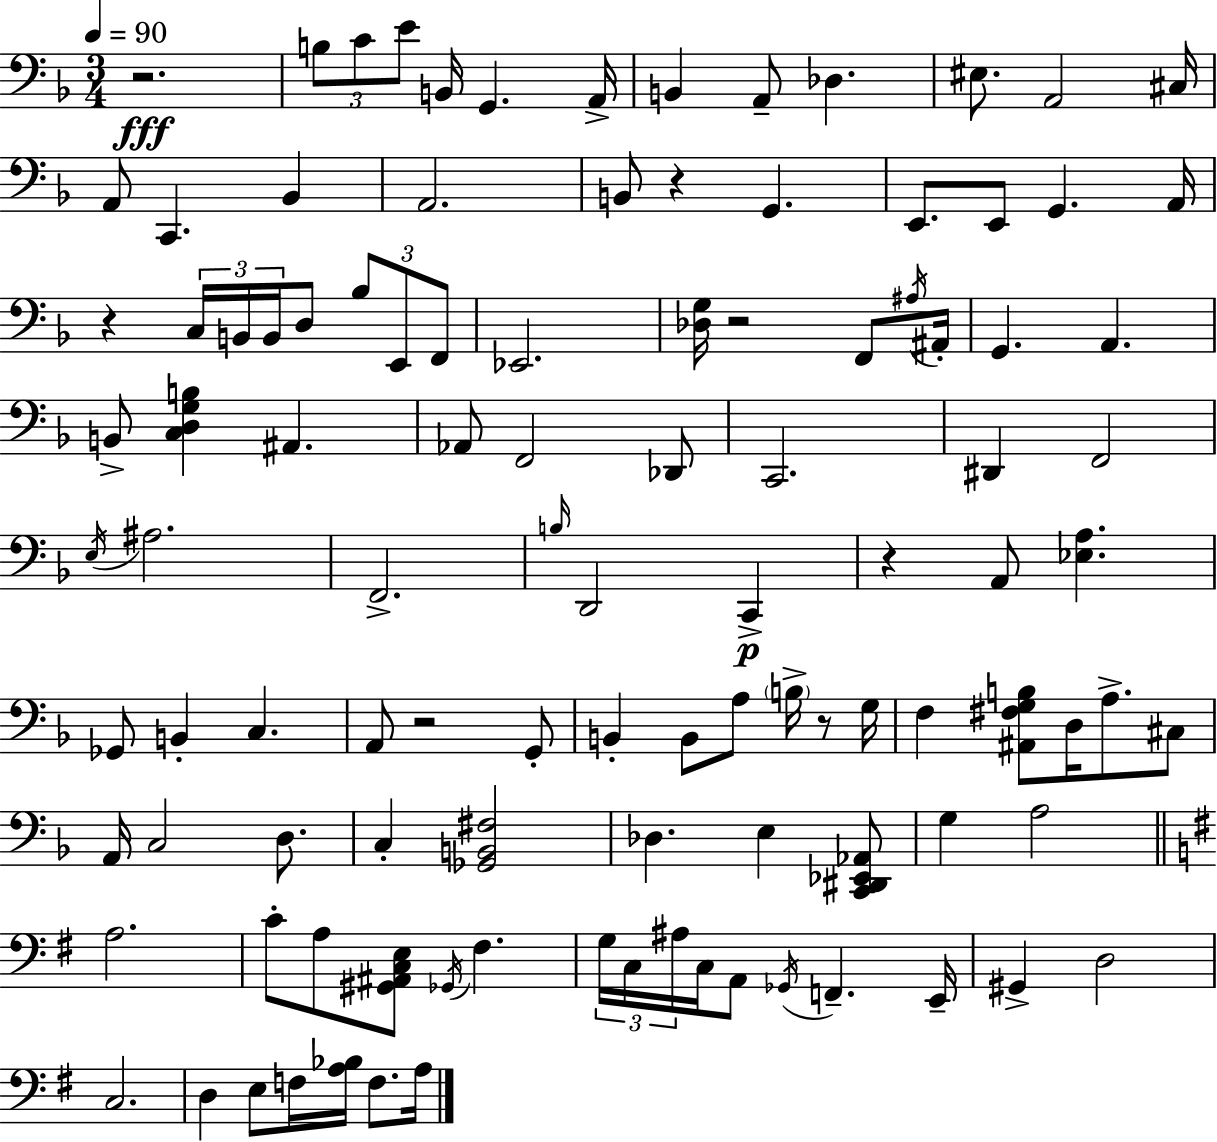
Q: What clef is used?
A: bass